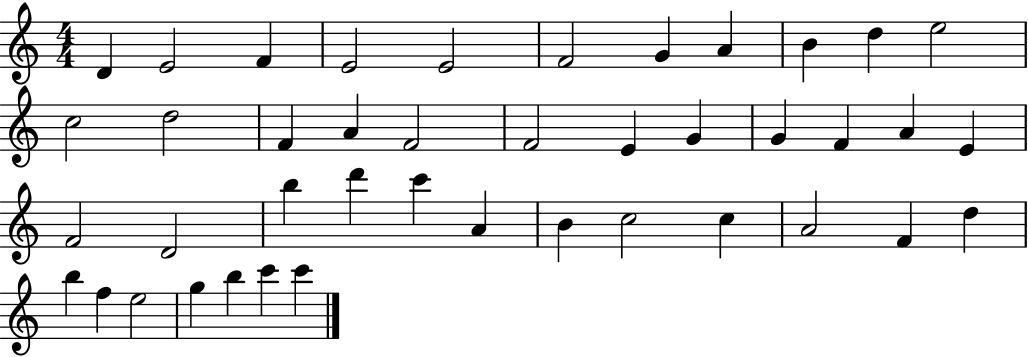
D4/q E4/h F4/q E4/h E4/h F4/h G4/q A4/q B4/q D5/q E5/h C5/h D5/h F4/q A4/q F4/h F4/h E4/q G4/q G4/q F4/q A4/q E4/q F4/h D4/h B5/q D6/q C6/q A4/q B4/q C5/h C5/q A4/h F4/q D5/q B5/q F5/q E5/h G5/q B5/q C6/q C6/q